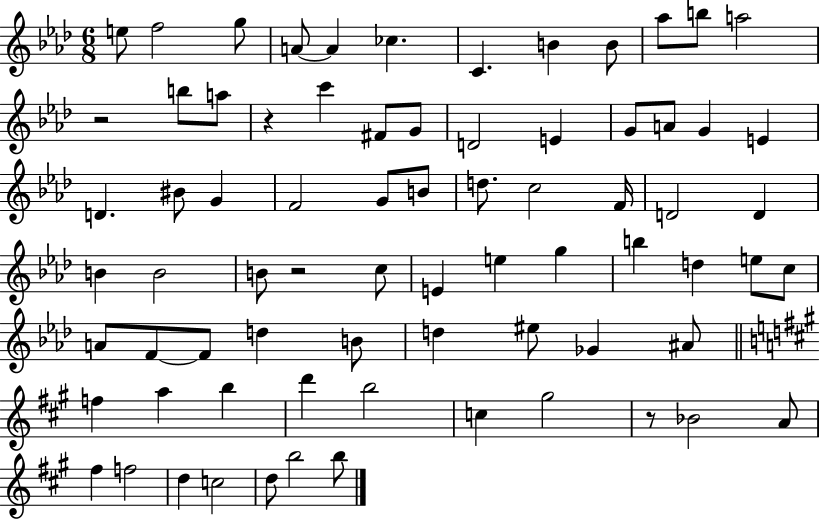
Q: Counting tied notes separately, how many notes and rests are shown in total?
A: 74